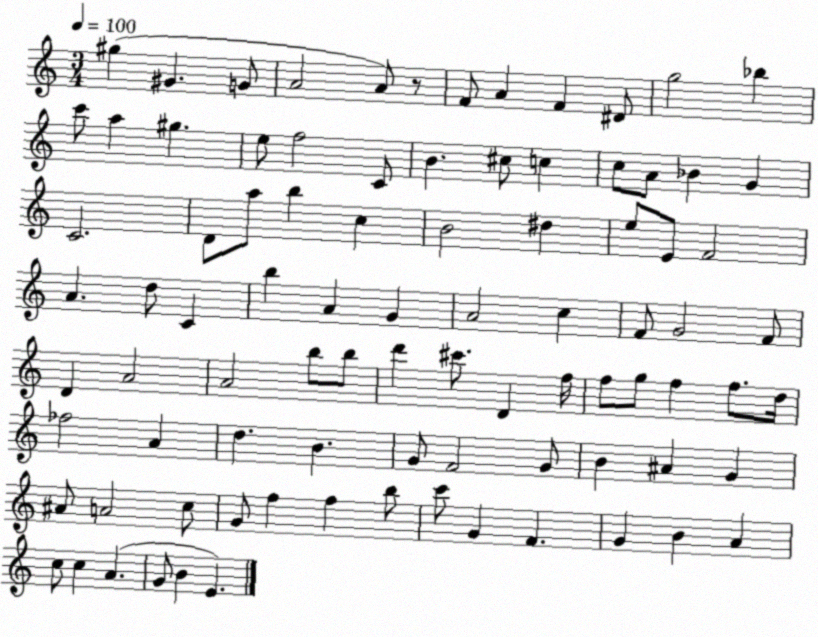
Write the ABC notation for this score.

X:1
T:
M:3/4
L:1/8
Q:1/4=100
K:C
(^g2 ^G3 =G | A4 A) z | F A2 F2 ^D | g4 _b2 |
c' a2 ^g3 | e f4 C | B3 ^c =c2 | c A _B2 G2 |
C6 | D a b2 c2 | B4 ^d2 | e E F4 |
A3 d C2 | b2 A2 G2 | A4 c2 | F G4 F |
D2 A4 | A4 b b | d'2 ^c'3/2 D2 f/2 | f g f2 f3/2 d/2 |
_f4 A2 | d3 B3 | G F4 G | B2 ^A2 G2 |
^A =A4 c | G f2 f2 b | c' G2 F3 | G2 B2 A2 |
c c2 (A3 | G B2 E3) |]